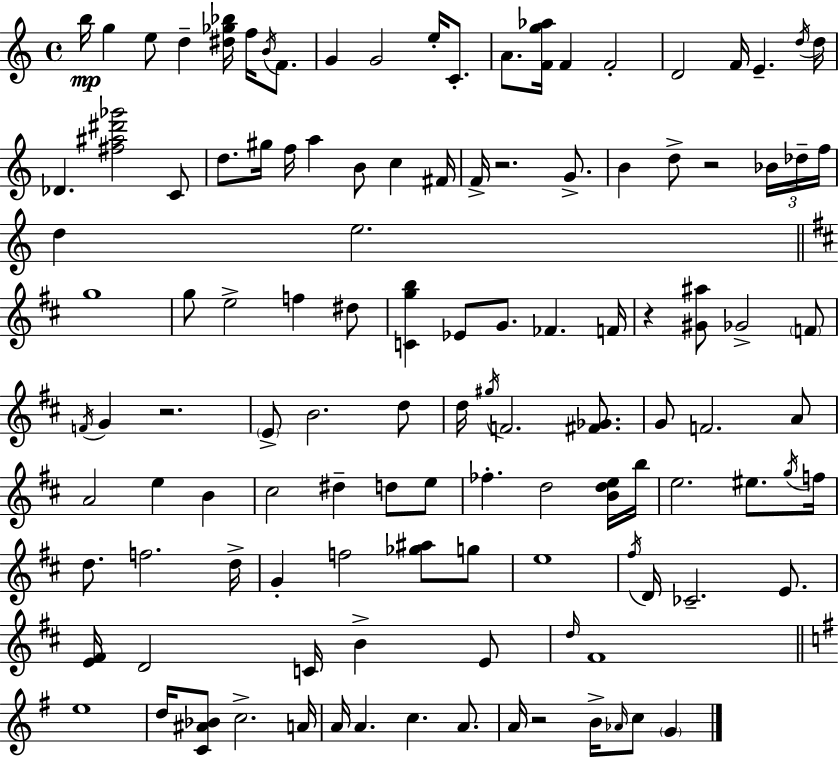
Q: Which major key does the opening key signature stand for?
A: C major